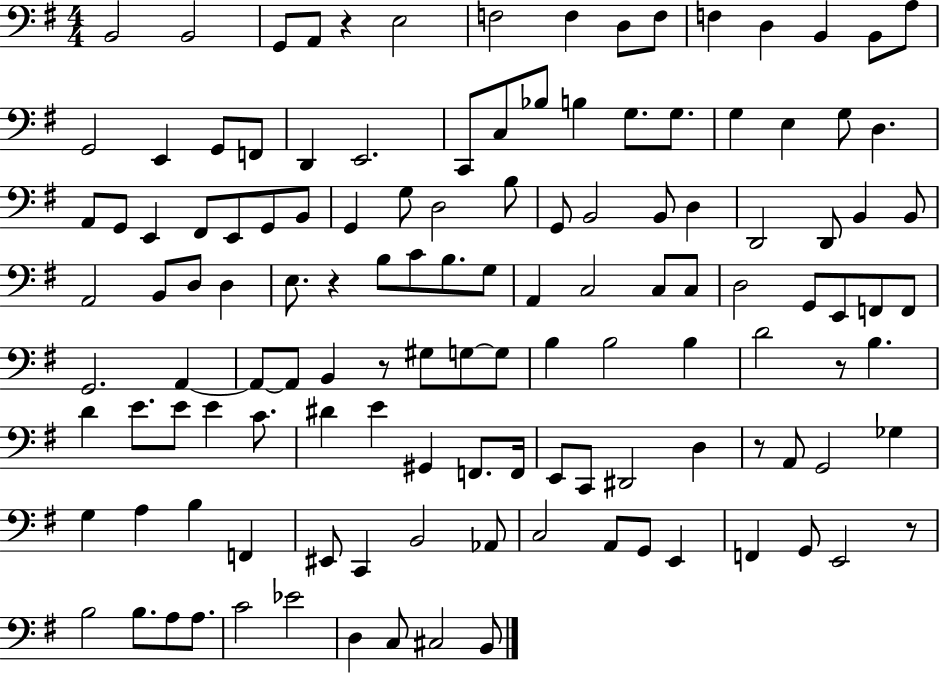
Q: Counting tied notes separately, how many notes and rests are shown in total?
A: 128